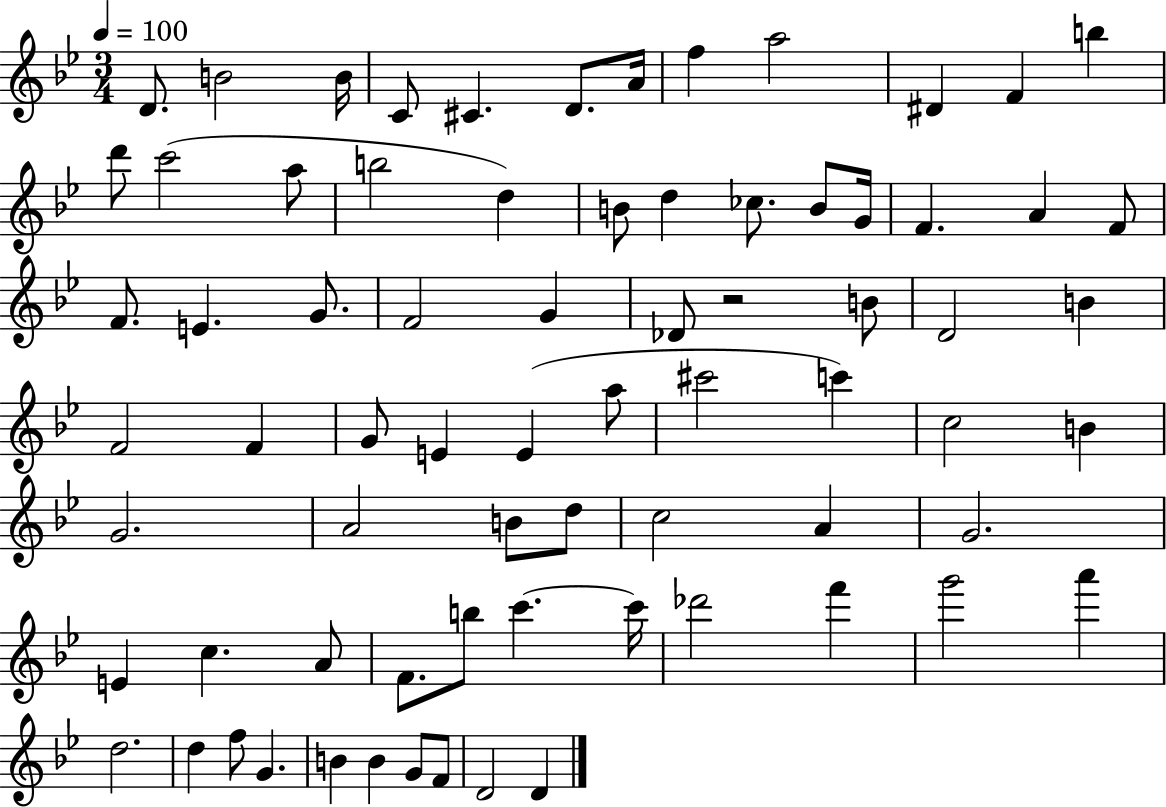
D4/e. B4/h B4/s C4/e C#4/q. D4/e. A4/s F5/q A5/h D#4/q F4/q B5/q D6/e C6/h A5/e B5/h D5/q B4/e D5/q Cb5/e. B4/e G4/s F4/q. A4/q F4/e F4/e. E4/q. G4/e. F4/h G4/q Db4/e R/h B4/e D4/h B4/q F4/h F4/q G4/e E4/q E4/q A5/e C#6/h C6/q C5/h B4/q G4/h. A4/h B4/e D5/e C5/h A4/q G4/h. E4/q C5/q. A4/e F4/e. B5/e C6/q. C6/s Db6/h F6/q G6/h A6/q D5/h. D5/q F5/e G4/q. B4/q B4/q G4/e F4/e D4/h D4/q